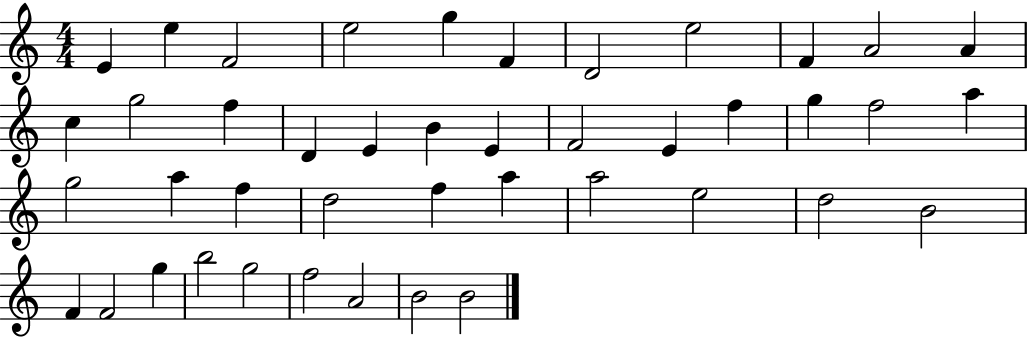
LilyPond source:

{
  \clef treble
  \numericTimeSignature
  \time 4/4
  \key c \major
  e'4 e''4 f'2 | e''2 g''4 f'4 | d'2 e''2 | f'4 a'2 a'4 | \break c''4 g''2 f''4 | d'4 e'4 b'4 e'4 | f'2 e'4 f''4 | g''4 f''2 a''4 | \break g''2 a''4 f''4 | d''2 f''4 a''4 | a''2 e''2 | d''2 b'2 | \break f'4 f'2 g''4 | b''2 g''2 | f''2 a'2 | b'2 b'2 | \break \bar "|."
}